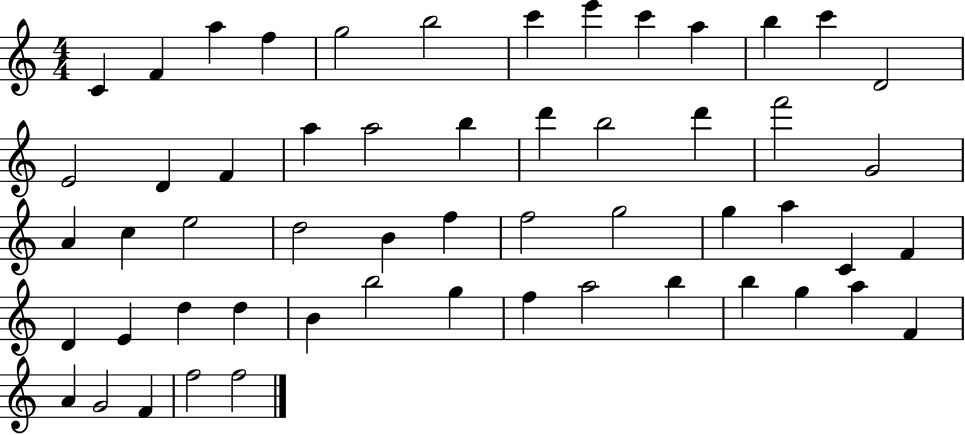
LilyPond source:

{
  \clef treble
  \numericTimeSignature
  \time 4/4
  \key c \major
  c'4 f'4 a''4 f''4 | g''2 b''2 | c'''4 e'''4 c'''4 a''4 | b''4 c'''4 d'2 | \break e'2 d'4 f'4 | a''4 a''2 b''4 | d'''4 b''2 d'''4 | f'''2 g'2 | \break a'4 c''4 e''2 | d''2 b'4 f''4 | f''2 g''2 | g''4 a''4 c'4 f'4 | \break d'4 e'4 d''4 d''4 | b'4 b''2 g''4 | f''4 a''2 b''4 | b''4 g''4 a''4 f'4 | \break a'4 g'2 f'4 | f''2 f''2 | \bar "|."
}